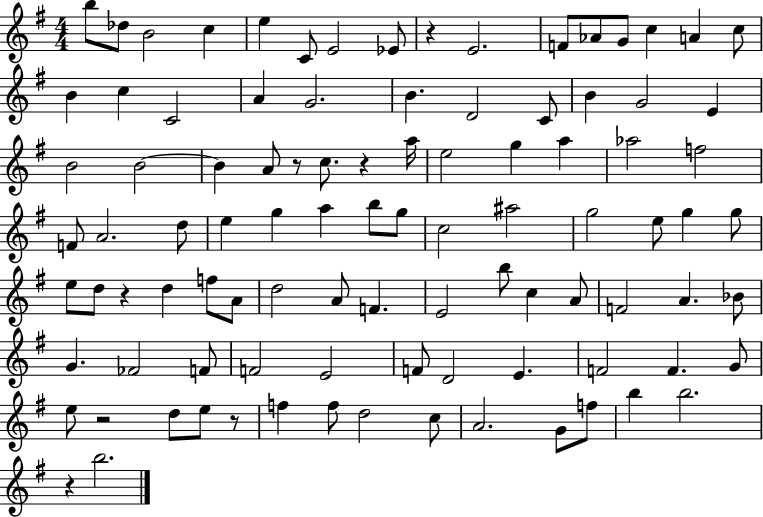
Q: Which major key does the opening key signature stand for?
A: G major